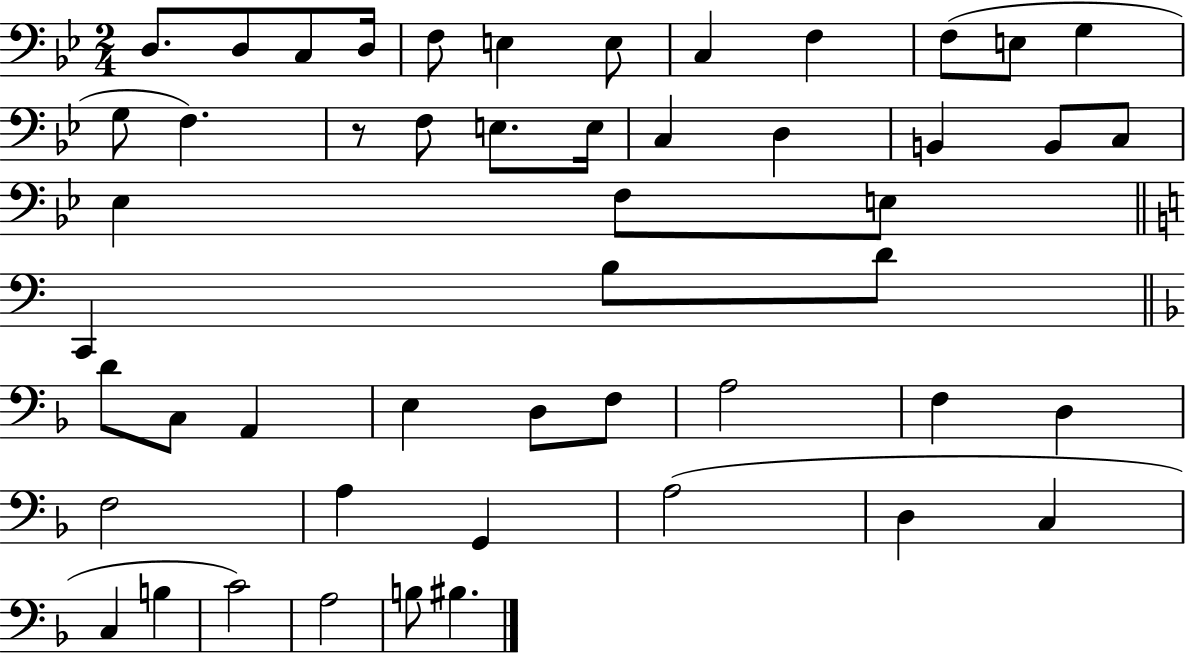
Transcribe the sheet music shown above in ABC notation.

X:1
T:
M:2/4
L:1/8
K:Bb clef=bass
D,3/2 D, C, D,/2 | F, =E,2 =E, | C,2 F,2 | (F, =E, G,2 |
G, F,3) | z F, =E,3/2 =E,/2 | C,2 D,2 | =B,,2 =B,, C, |
E,2 F, =E, ||
K:Am clef=bass
C,,2 B, D ||
K:F clef=bass
D C, A,,2 | E,2 D, F, | A,4 | F,2 D,2 |
F,4 | A,2 G,,2 | (A,4 | D,2 C,2 |
C,2 =B,2 | C4) | A,4 | =B, ^B,3 |]